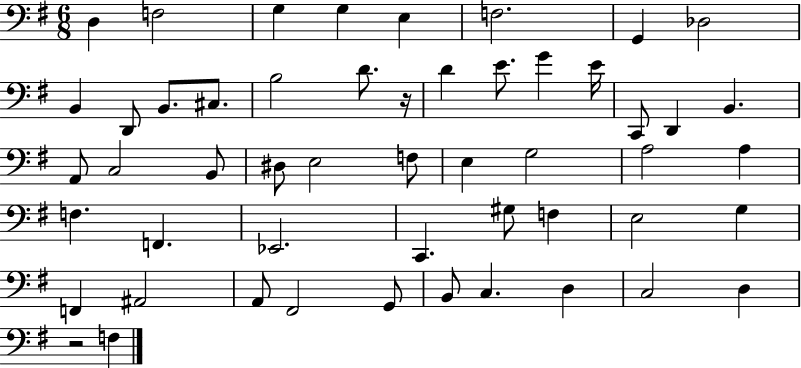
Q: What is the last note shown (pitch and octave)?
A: F3